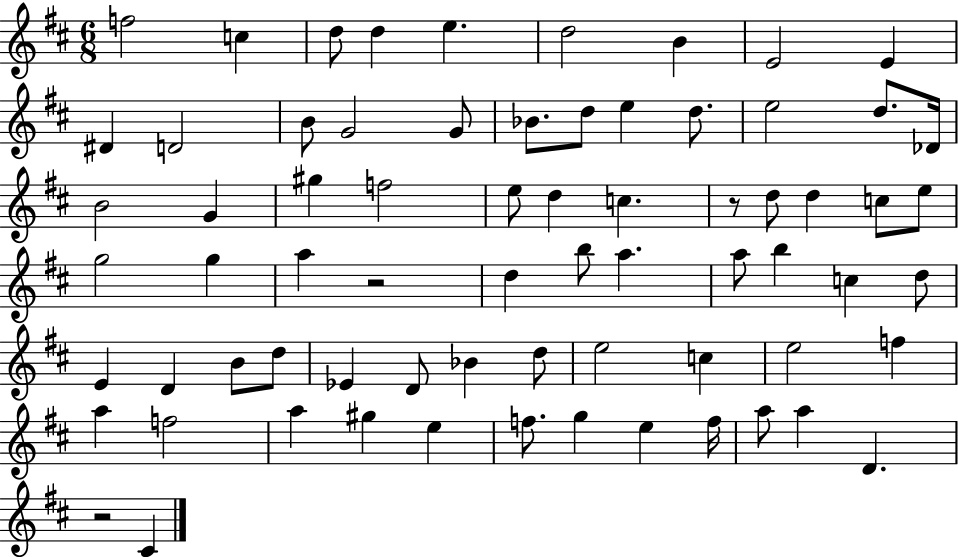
{
  \clef treble
  \numericTimeSignature
  \time 6/8
  \key d \major
  f''2 c''4 | d''8 d''4 e''4. | d''2 b'4 | e'2 e'4 | \break dis'4 d'2 | b'8 g'2 g'8 | bes'8. d''8 e''4 d''8. | e''2 d''8. des'16 | \break b'2 g'4 | gis''4 f''2 | e''8 d''4 c''4. | r8 d''8 d''4 c''8 e''8 | \break g''2 g''4 | a''4 r2 | d''4 b''8 a''4. | a''8 b''4 c''4 d''8 | \break e'4 d'4 b'8 d''8 | ees'4 d'8 bes'4 d''8 | e''2 c''4 | e''2 f''4 | \break a''4 f''2 | a''4 gis''4 e''4 | f''8. g''4 e''4 f''16 | a''8 a''4 d'4. | \break r2 cis'4 | \bar "|."
}